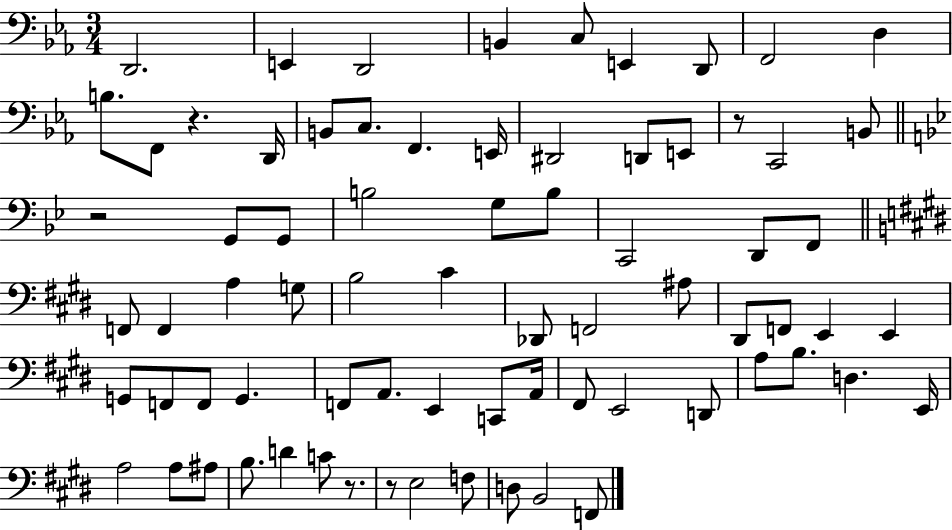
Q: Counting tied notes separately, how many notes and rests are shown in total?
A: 74